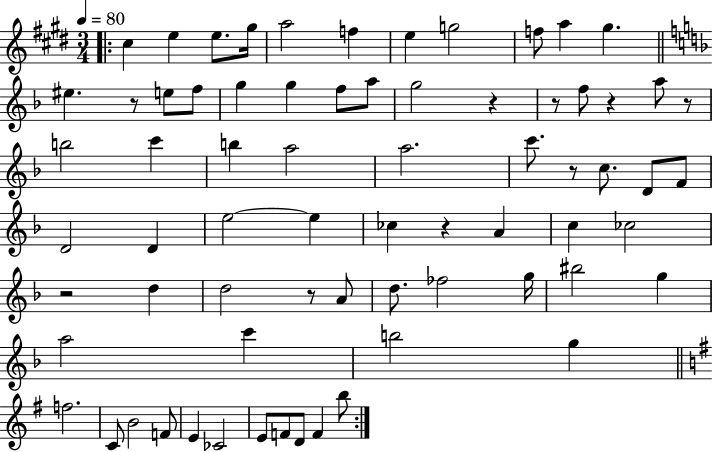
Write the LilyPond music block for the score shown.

{
  \clef treble
  \numericTimeSignature
  \time 3/4
  \key e \major
  \tempo 4 = 80
  \repeat volta 2 { \bar ".|:" cis''4 e''4 e''8. gis''16 | a''2 f''4 | e''4 g''2 | f''8 a''4 gis''4. | \break \bar "||" \break \key f \major eis''4. r8 e''8 f''8 | g''4 g''4 f''8 a''8 | g''2 r4 | r8 f''8 r4 a''8 r8 | \break b''2 c'''4 | b''4 a''2 | a''2. | c'''8. r8 c''8. d'8 f'8 | \break d'2 d'4 | e''2~ e''4 | ces''4 r4 a'4 | c''4 ces''2 | \break r2 d''4 | d''2 r8 a'8 | d''8. fes''2 g''16 | bis''2 g''4 | \break a''2 c'''4 | b''2 g''4 | \bar "||" \break \key g \major f''2. | c'8 b'2 f'8 | e'4 ces'2 | e'8 f'8 d'8 f'4 b''8 | \break }
}